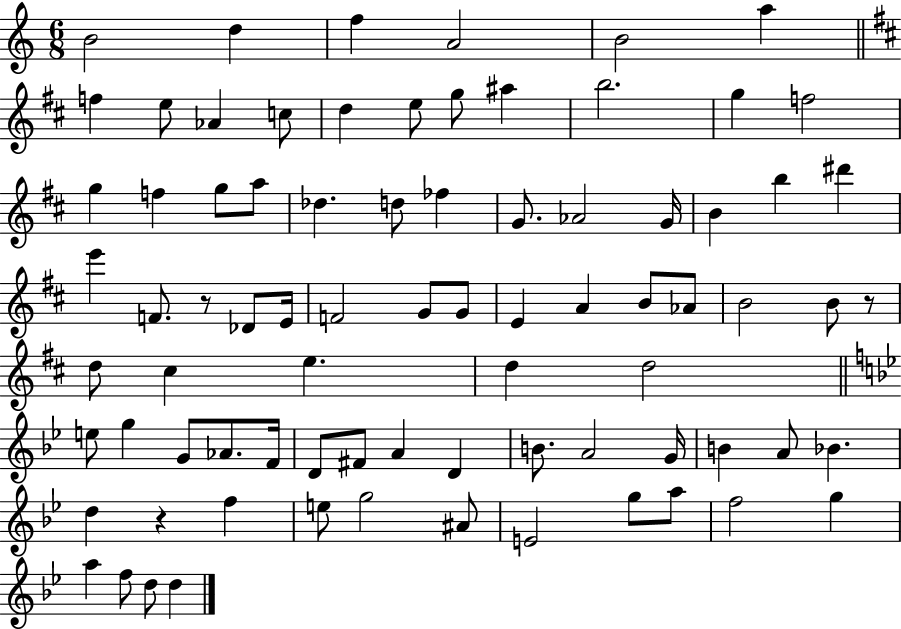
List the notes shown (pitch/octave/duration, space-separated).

B4/h D5/q F5/q A4/h B4/h A5/q F5/q E5/e Ab4/q C5/e D5/q E5/e G5/e A#5/q B5/h. G5/q F5/h G5/q F5/q G5/e A5/e Db5/q. D5/e Fb5/q G4/e. Ab4/h G4/s B4/q B5/q D#6/q E6/q F4/e. R/e Db4/e E4/s F4/h G4/e G4/e E4/q A4/q B4/e Ab4/e B4/h B4/e R/e D5/e C#5/q E5/q. D5/q D5/h E5/e G5/q G4/e Ab4/e. F4/s D4/e F#4/e A4/q D4/q B4/e. A4/h G4/s B4/q A4/e Bb4/q. D5/q R/q F5/q E5/e G5/h A#4/e E4/h G5/e A5/e F5/h G5/q A5/q F5/e D5/e D5/q